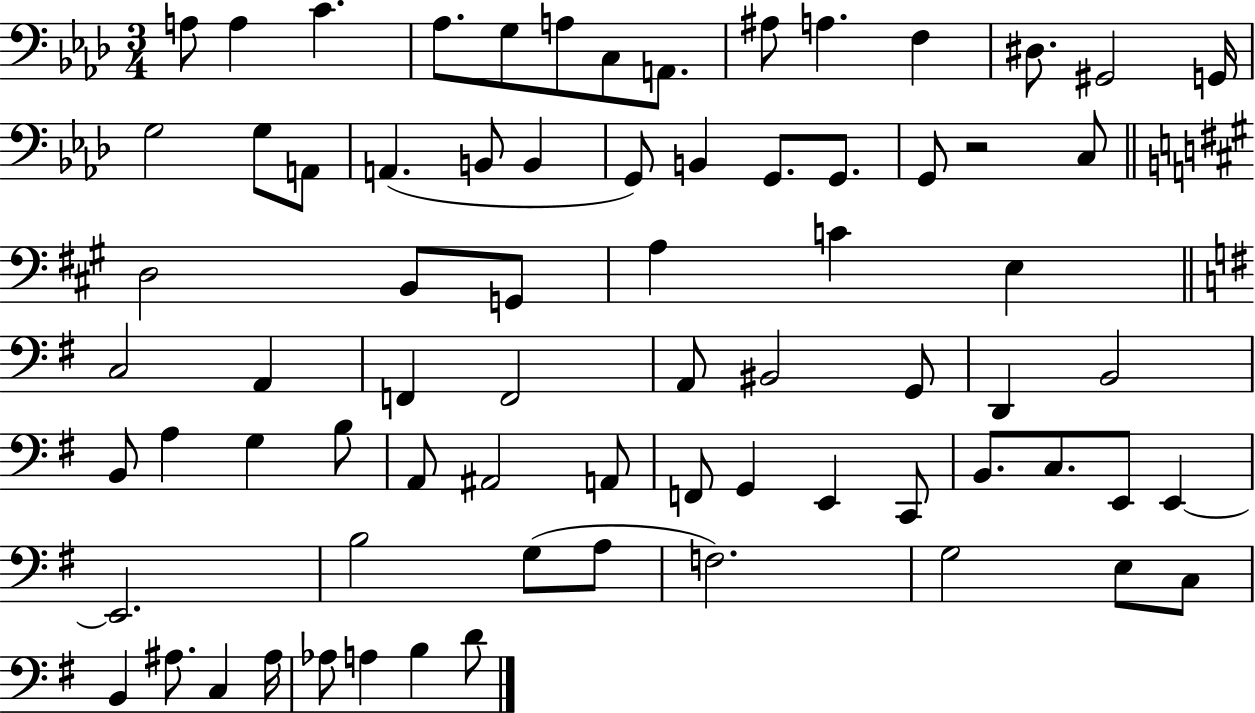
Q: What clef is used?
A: bass